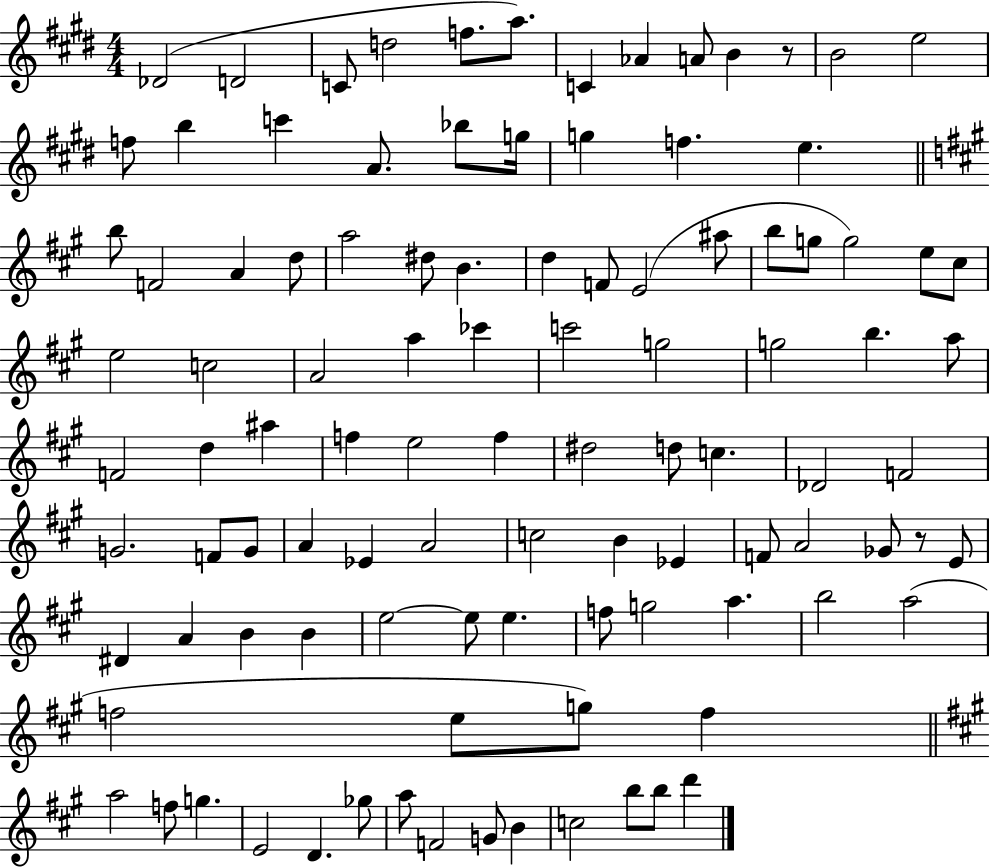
X:1
T:
M:4/4
L:1/8
K:E
(_D4 =D4 | =C =d4 =f3/2 a3/2) | =C2 _A2 =A B2 z | B4 e4 |
=f b2 =c'2 A3/2 _b =g/2 | =g2 =f3 e3 ||
K:A
b =F4 A2 d | a4 ^d B3 | d2 =F (E4 ^a | b =g =g4) e c |
e4 =c4 | A4 a2 _c'2 | =c'4 =g4 | =g4 b3 a |
=F4 d2 ^a2 | =f2 e4 =f2 | ^d4 =d =c3 | _D4 =F4 |
=G6 =F =G | A2 _E2 A4 | =c4 B2 _E2 | =F A4 _G z E |
^D2 A2 B2 B2 | e4- e e3 | =f =g4 a3 | b4 (a4 |
=f4 e =g) =f2 ||
K:A
a4 =f =g3 | E4 D3 _g | a =F4 =G B2 | =c4 b b d'2 |]